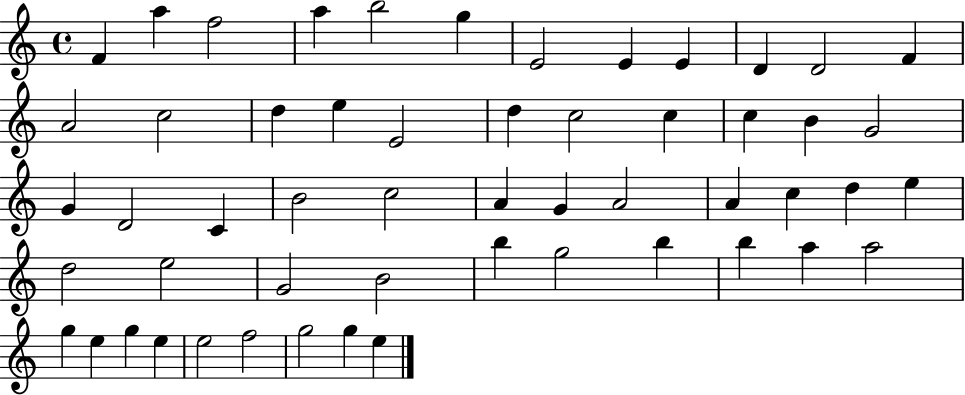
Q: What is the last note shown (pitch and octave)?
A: E5